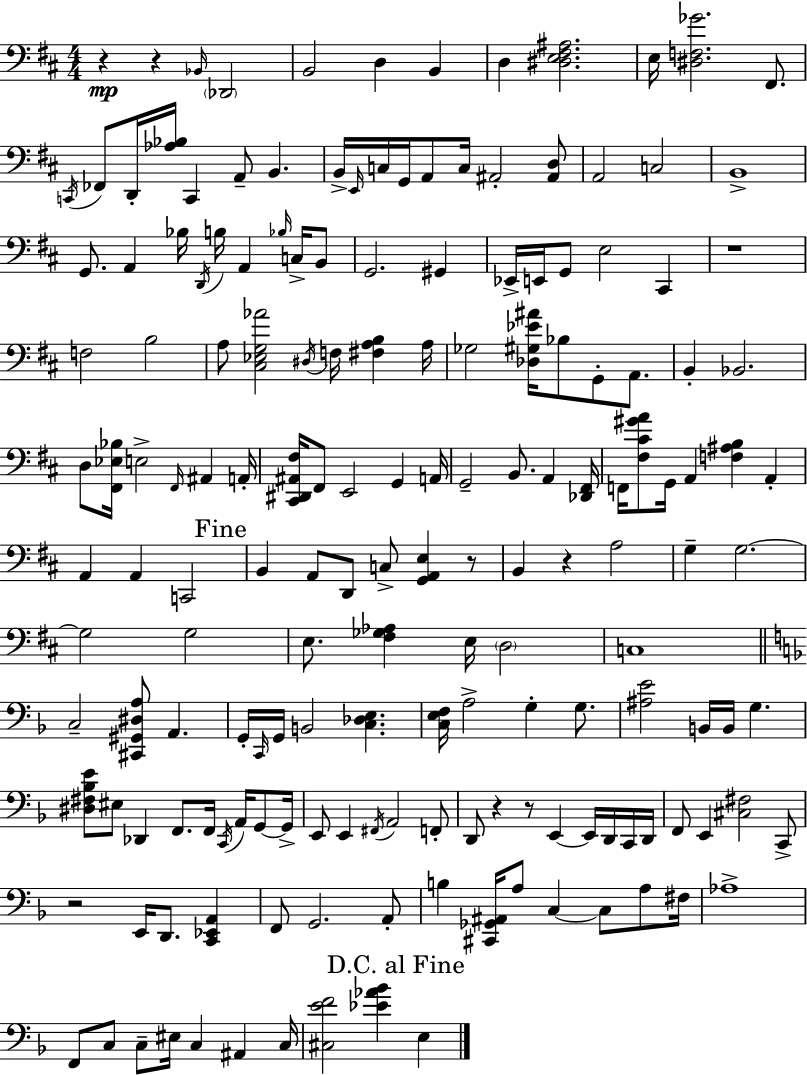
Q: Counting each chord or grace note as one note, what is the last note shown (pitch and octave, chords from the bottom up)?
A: E3